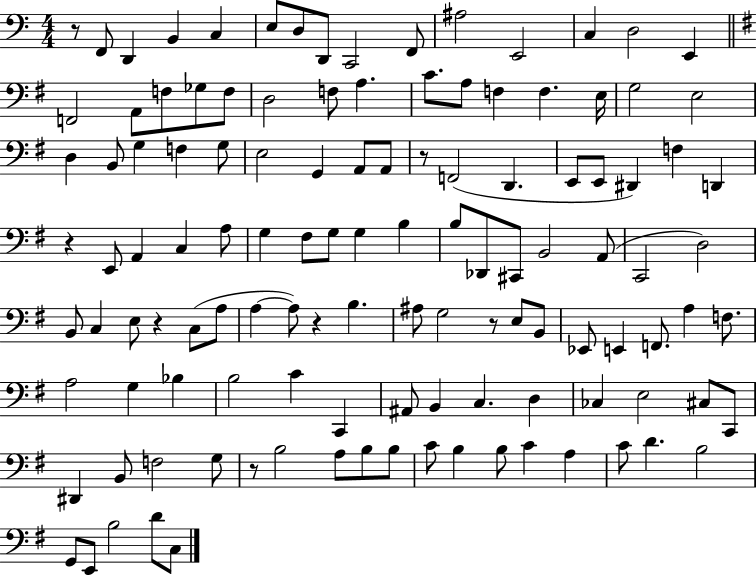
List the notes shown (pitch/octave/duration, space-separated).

R/e F2/e D2/q B2/q C3/q E3/e D3/e D2/e C2/h F2/e A#3/h E2/h C3/q D3/h E2/q F2/h A2/e F3/e Gb3/e F3/e D3/h F3/e A3/q. C4/e. A3/e F3/q F3/q. E3/s G3/h E3/h D3/q B2/e G3/q F3/q G3/e E3/h G2/q A2/e A2/e R/e F2/h D2/q. E2/e E2/e D#2/q F3/q D2/q R/q E2/e A2/q C3/q A3/e G3/q F#3/e G3/e G3/q B3/q B3/e Db2/e C#2/e B2/h A2/e C2/h D3/h B2/e C3/q E3/e R/q C3/e A3/e A3/q A3/e R/q B3/q. A#3/e G3/h R/e E3/e B2/e Eb2/e E2/q F2/e. A3/q F3/e. A3/h G3/q Bb3/q B3/h C4/q C2/q A#2/e B2/q C3/q. D3/q Cb3/q E3/h C#3/e C2/e D#2/q B2/e F3/h G3/e R/e B3/h A3/e B3/e B3/e C4/e B3/q B3/e C4/q A3/q C4/e D4/q. B3/h G2/e E2/e B3/h D4/e C3/e